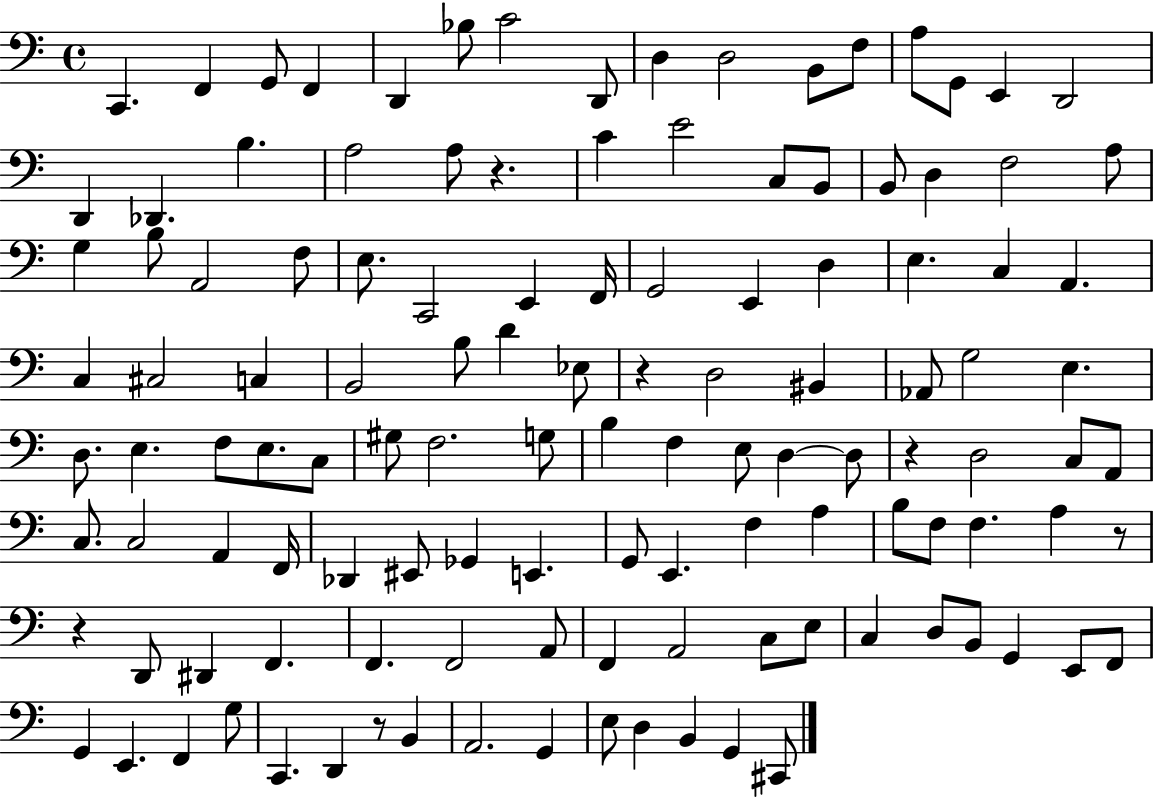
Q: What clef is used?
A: bass